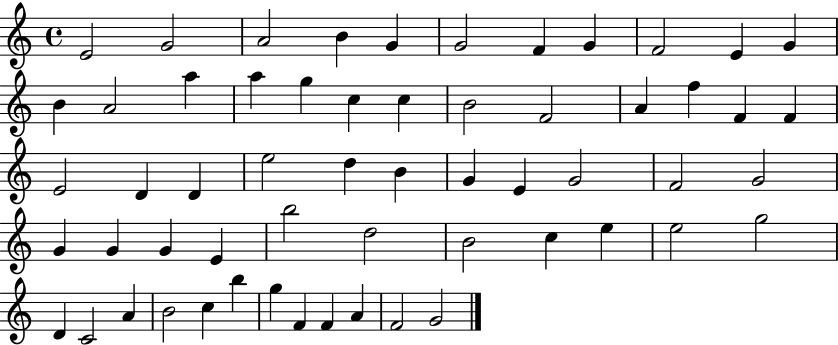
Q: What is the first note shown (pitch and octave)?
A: E4